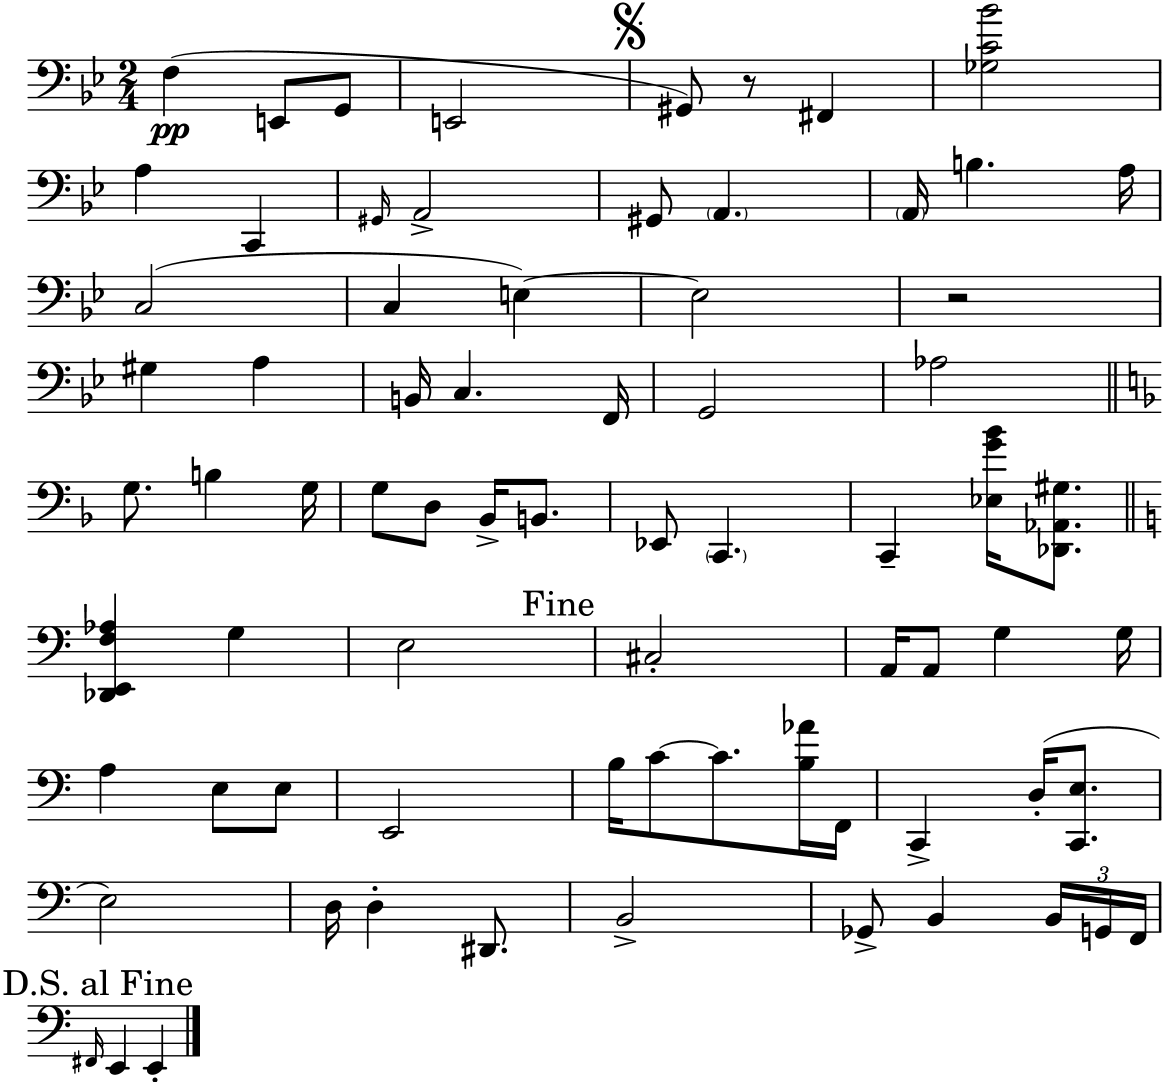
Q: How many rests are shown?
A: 2